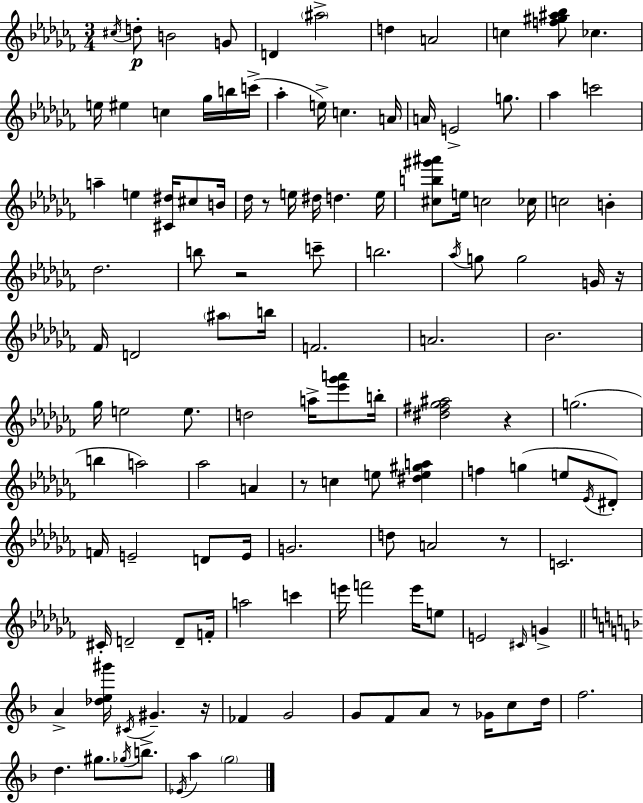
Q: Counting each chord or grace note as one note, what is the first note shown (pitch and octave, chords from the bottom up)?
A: C#5